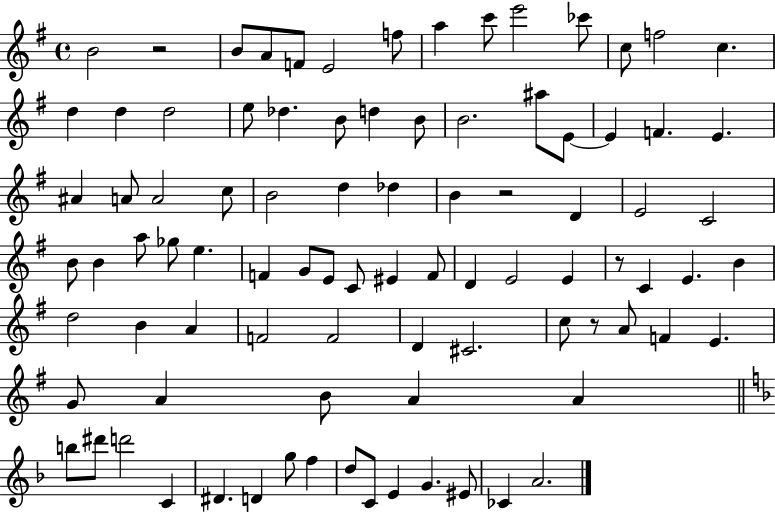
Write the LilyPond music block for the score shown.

{
  \clef treble
  \time 4/4
  \defaultTimeSignature
  \key g \major
  b'2 r2 | b'8 a'8 f'8 e'2 f''8 | a''4 c'''8 e'''2 ces'''8 | c''8 f''2 c''4. | \break d''4 d''4 d''2 | e''8 des''4. b'8 d''4 b'8 | b'2. ais''8 e'8~ | e'4 f'4. e'4. | \break ais'4 a'8 a'2 c''8 | b'2 d''4 des''4 | b'4 r2 d'4 | e'2 c'2 | \break b'8 b'4 a''8 ges''8 e''4. | f'4 g'8 e'8 c'8 eis'4 f'8 | d'4 e'2 e'4 | r8 c'4 e'4. b'4 | \break d''2 b'4 a'4 | f'2 f'2 | d'4 cis'2. | c''8 r8 a'8 f'4 e'4. | \break g'8 a'4 b'8 a'4 a'4 | \bar "||" \break \key f \major b''8 dis'''8 d'''2 c'4 | dis'4. d'4 g''8 f''4 | d''8 c'8 e'4 g'4. eis'8 | ces'4 a'2. | \break \bar "|."
}